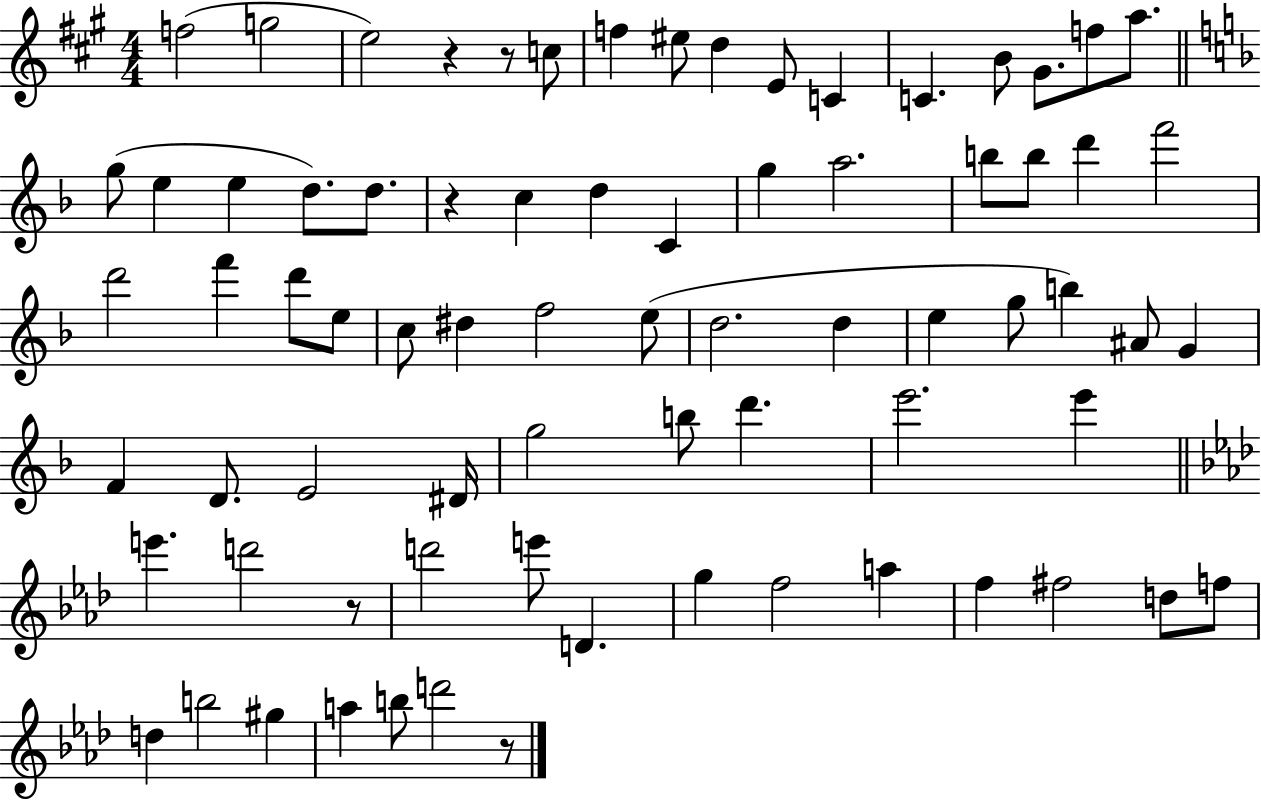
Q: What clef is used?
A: treble